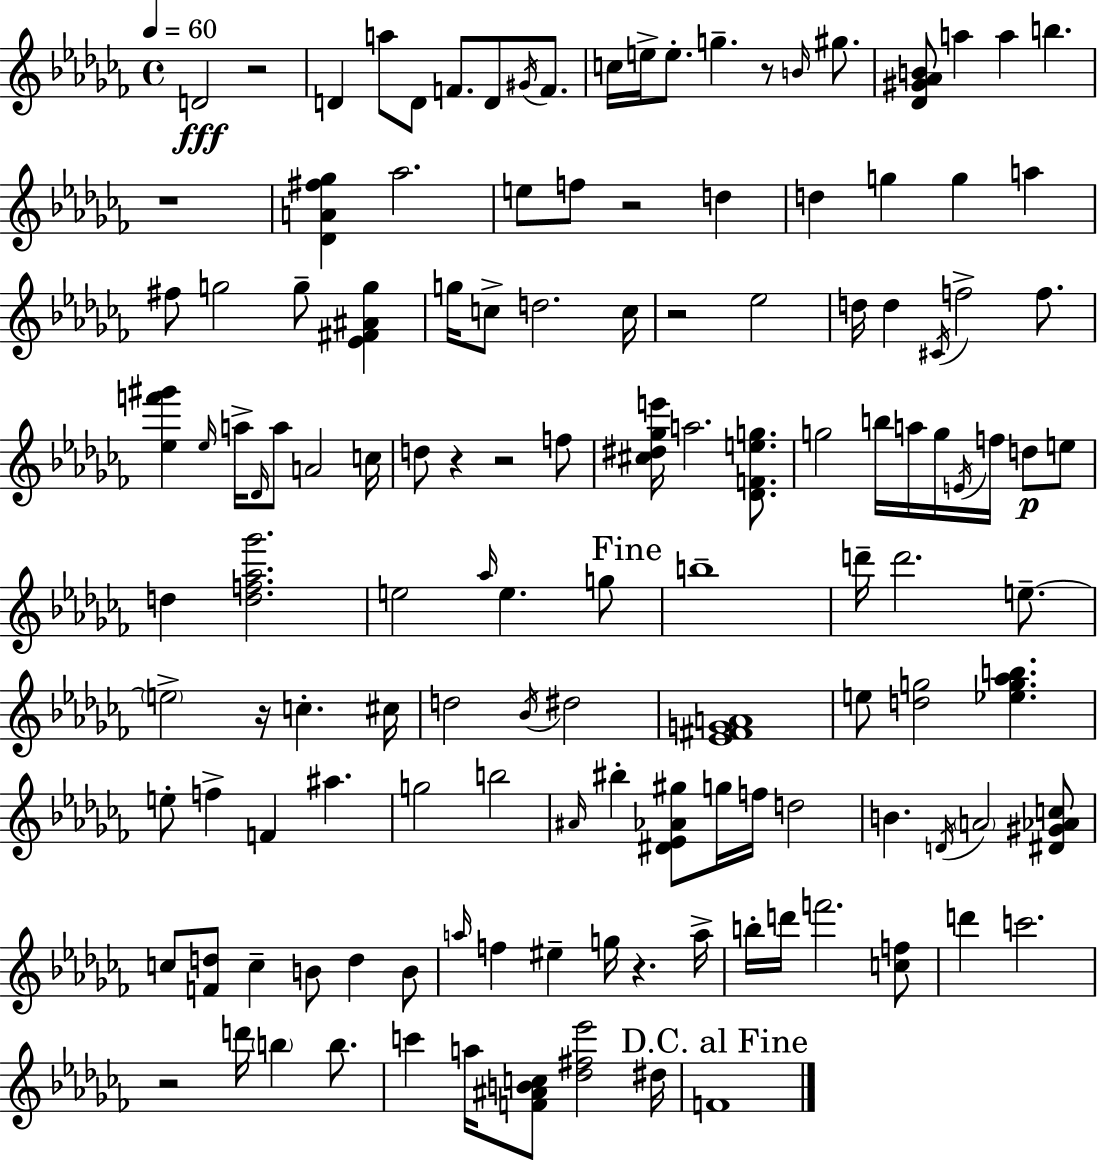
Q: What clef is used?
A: treble